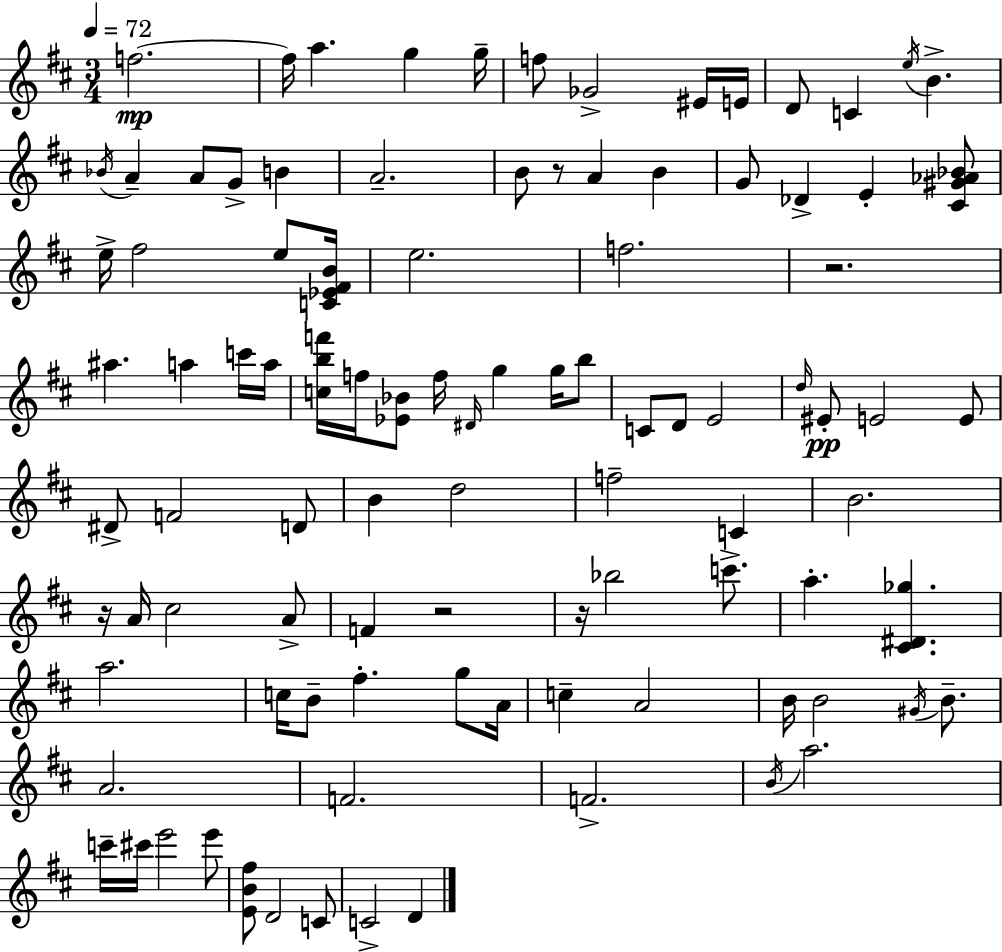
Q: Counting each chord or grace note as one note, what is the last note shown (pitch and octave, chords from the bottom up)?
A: D4